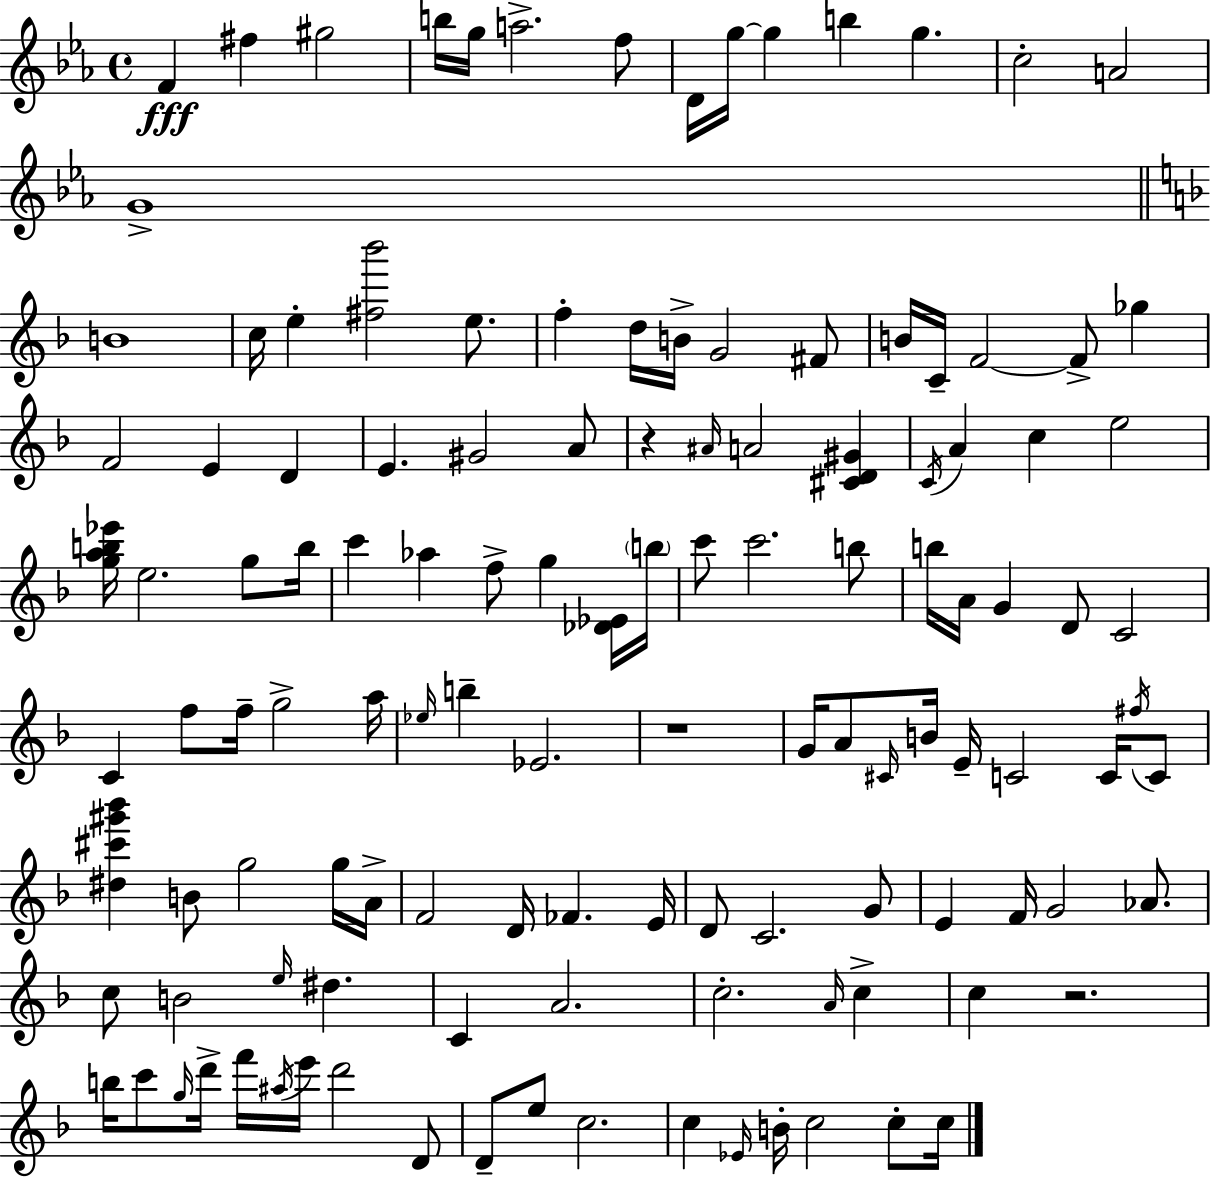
F4/q F#5/q G#5/h B5/s G5/s A5/h. F5/e D4/s G5/s G5/q B5/q G5/q. C5/h A4/h G4/w B4/w C5/s E5/q [F#5,Bb6]/h E5/e. F5/q D5/s B4/s G4/h F#4/e B4/s C4/s F4/h F4/e Gb5/q F4/h E4/q D4/q E4/q. G#4/h A4/e R/q {A#4/s} A4/h [C#4,D4,G#4]/q {C4/s} A4/q C5/q E5/h [G5,A5,B5,Eb6]/s E5/h. G5/e B5/s C6/q Ab5/q F5/e G5/q [Db4,Eb4]/s B5/s C6/e C6/h. B5/e B5/s A4/s G4/q D4/e C4/h C4/q F5/e F5/s G5/h A5/s {Eb5/s} B5/q Eb4/h. R/w G4/s A4/e {C#4/s} B4/s E4/s C4/h C4/s {F#5/s} C4/e [D#5,C#6,G#6,Bb6]/q B4/e G5/h G5/s A4/s F4/h D4/s Fb4/q. E4/s D4/e C4/h. G4/e E4/q F4/s G4/h Ab4/e. C5/e B4/h {E5/s} D#5/q. C4/q A4/h. C5/h. {A4/s} C5/q C5/q R/h. B5/s C6/e {G5/s} D6/s F6/s {A#5/s} E6/s D6/h D4/e D4/e E5/e C5/h. C5/q {Eb4/s} B4/s C5/h C5/e C5/s